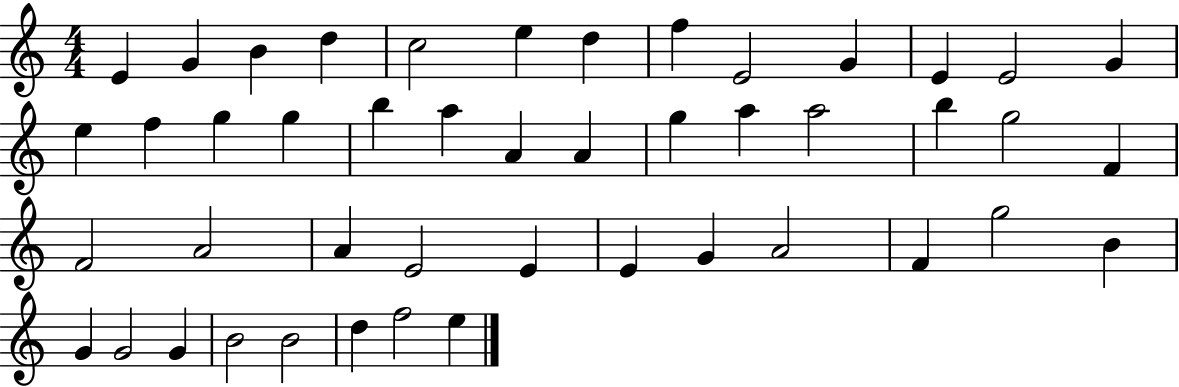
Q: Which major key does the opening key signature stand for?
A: C major